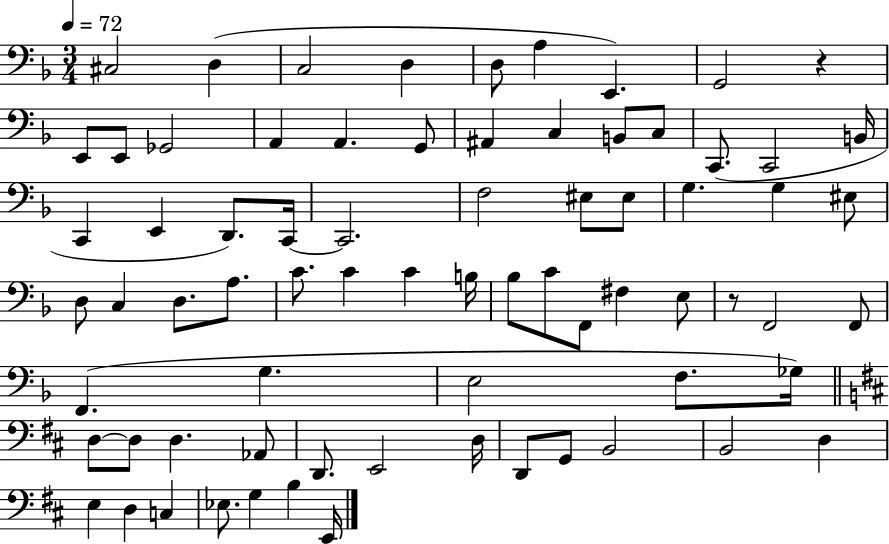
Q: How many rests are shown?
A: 2